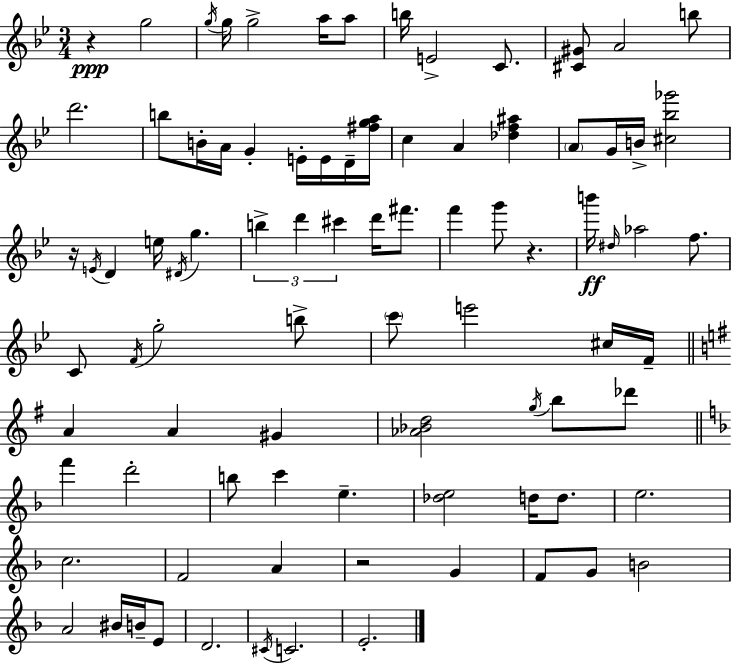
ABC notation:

X:1
T:
M:3/4
L:1/8
K:Gm
!ppp!z2 g4 | {/g/2} g/2 !accent!g4 a/2 a | =b/2 !accent!=E4 C3/2 | [^C^G] A4 =b |
d'6 | =b .=B/2 A/2 .G2 .=E/2 =E/2 !tenuto!D/2 [^fga]/2 | c2 A2 [_df^a]2 | A G/2 !accent!=B/2 [^c_b_g']4 |
z/2 {/=E/2} D2 =e/2 {/^D/2} g3 | (3!accent!=b2 d'2 ^c'2 d'/2 ^f'3/2 | f'2 g' z3 | !ff!=b'/2 {^d/2} _a4 f3/2 |
C {/F/2} .g4 !accent!=b | c' =e'4 ^c/2 !tenuto!F/2 ||
K:Em
A2 A2 ^G2 | [_A_Bd]4 {/g/2} =b _d' ||
K:Dm
f'2 .d'4 | =b c'2 !tenuto!e3 | [_de]4 =d/2 =d3/2 | e6 |
c6 | F4 A2 | z4 G2 | F G =B4 |
A4 ^B/2 !tenuto!=B/2 E | D6 | {/^C/2} =C6 | .E6 |]